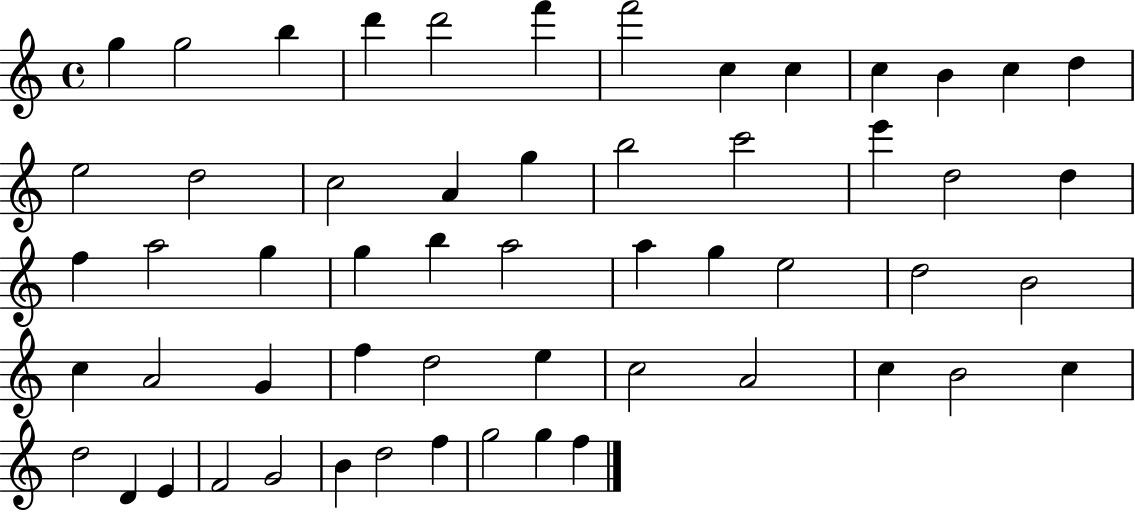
X:1
T:
M:C
L:1/8
K:C
g2 g4 b2 | d'2 d'4 f'2 | f'4 c2 c2 | c2 B2 c2 d2 |
e4 d4 | c4 A2 g2 | b4 c'4 | e'2 d4 d2 |
f2 a4 g2 | g2 b2 a4 | a2 g2 e4 | d4 B4 |
c2 A4 G2 | f2 d4 e2 | c4 A4 | c2 B4 c2 |
d4 D2 E2 | F4 G4 | B2 d4 f2 | g4 g2 f2 |]